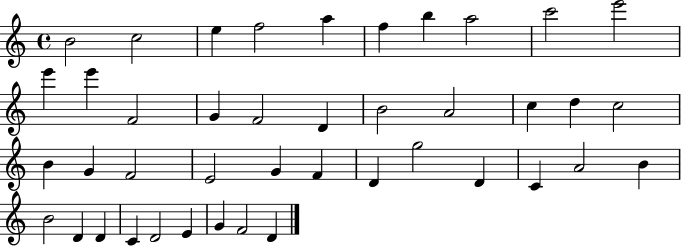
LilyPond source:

{
  \clef treble
  \time 4/4
  \defaultTimeSignature
  \key c \major
  b'2 c''2 | e''4 f''2 a''4 | f''4 b''4 a''2 | c'''2 e'''2 | \break e'''4 e'''4 f'2 | g'4 f'2 d'4 | b'2 a'2 | c''4 d''4 c''2 | \break b'4 g'4 f'2 | e'2 g'4 f'4 | d'4 g''2 d'4 | c'4 a'2 b'4 | \break b'2 d'4 d'4 | c'4 d'2 e'4 | g'4 f'2 d'4 | \bar "|."
}